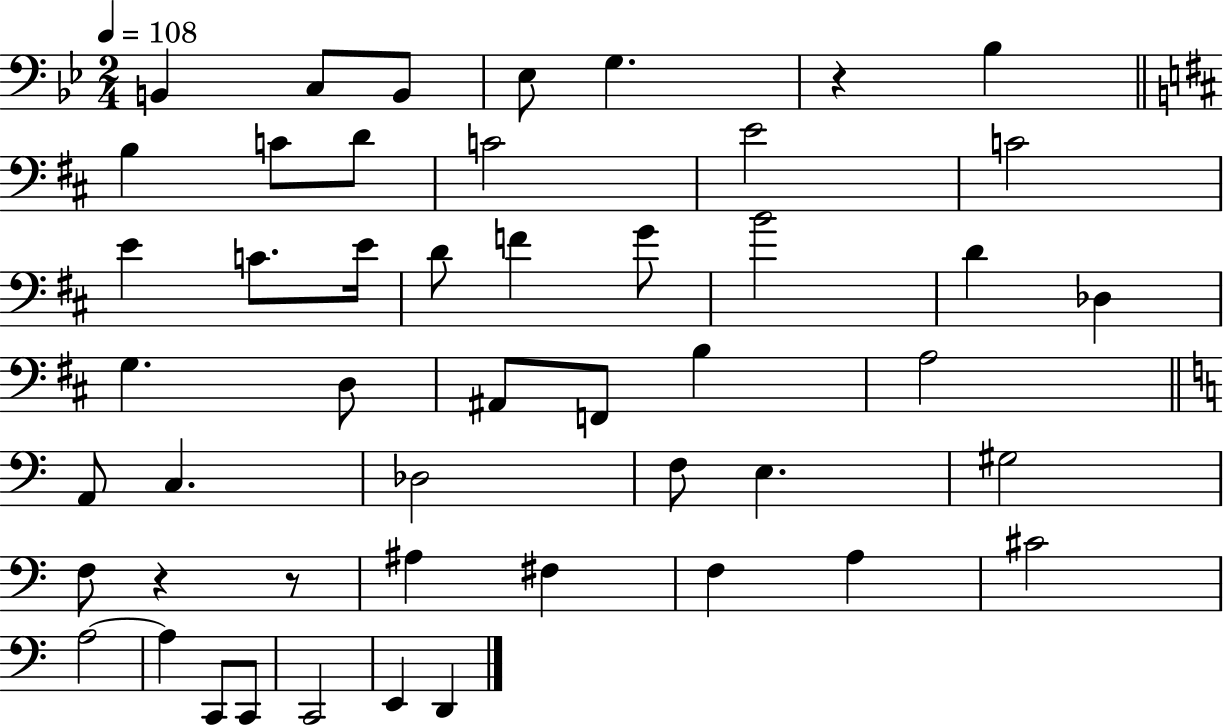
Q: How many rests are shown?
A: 3